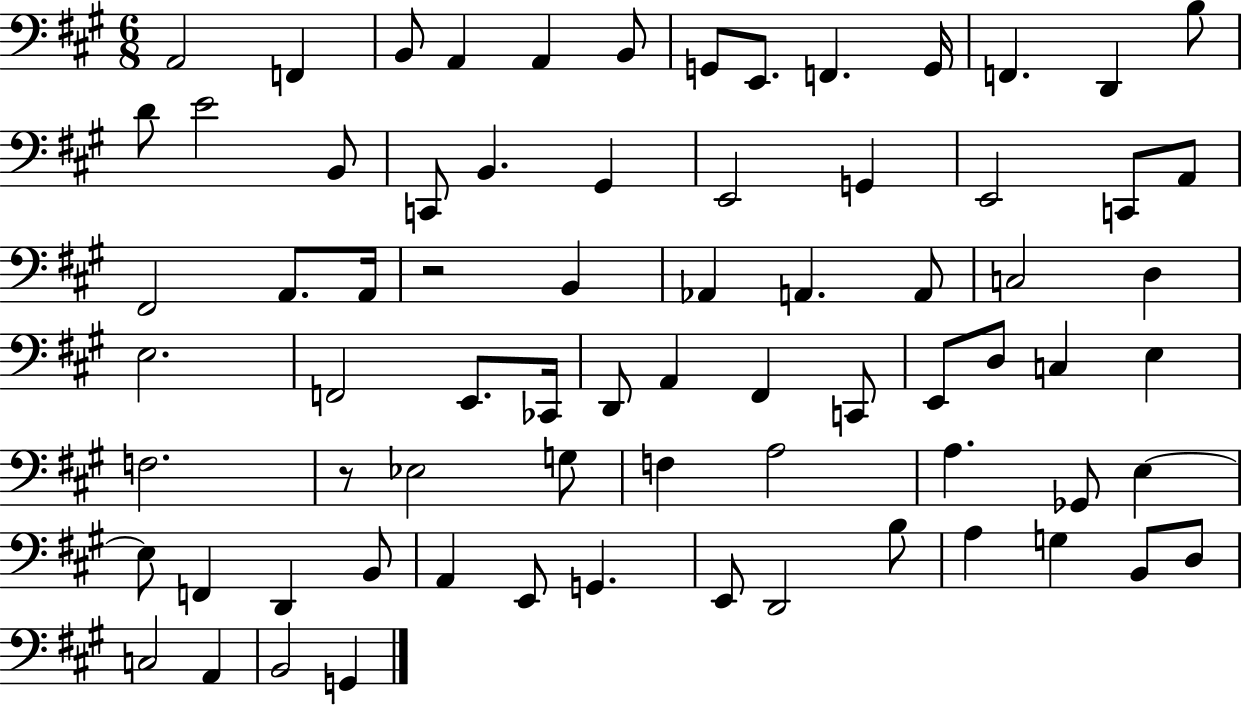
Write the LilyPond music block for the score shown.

{
  \clef bass
  \numericTimeSignature
  \time 6/8
  \key a \major
  a,2 f,4 | b,8 a,4 a,4 b,8 | g,8 e,8. f,4. g,16 | f,4. d,4 b8 | \break d'8 e'2 b,8 | c,8 b,4. gis,4 | e,2 g,4 | e,2 c,8 a,8 | \break fis,2 a,8. a,16 | r2 b,4 | aes,4 a,4. a,8 | c2 d4 | \break e2. | f,2 e,8. ces,16 | d,8 a,4 fis,4 c,8 | e,8 d8 c4 e4 | \break f2. | r8 ees2 g8 | f4 a2 | a4. ges,8 e4~ | \break e8 f,4 d,4 b,8 | a,4 e,8 g,4. | e,8 d,2 b8 | a4 g4 b,8 d8 | \break c2 a,4 | b,2 g,4 | \bar "|."
}